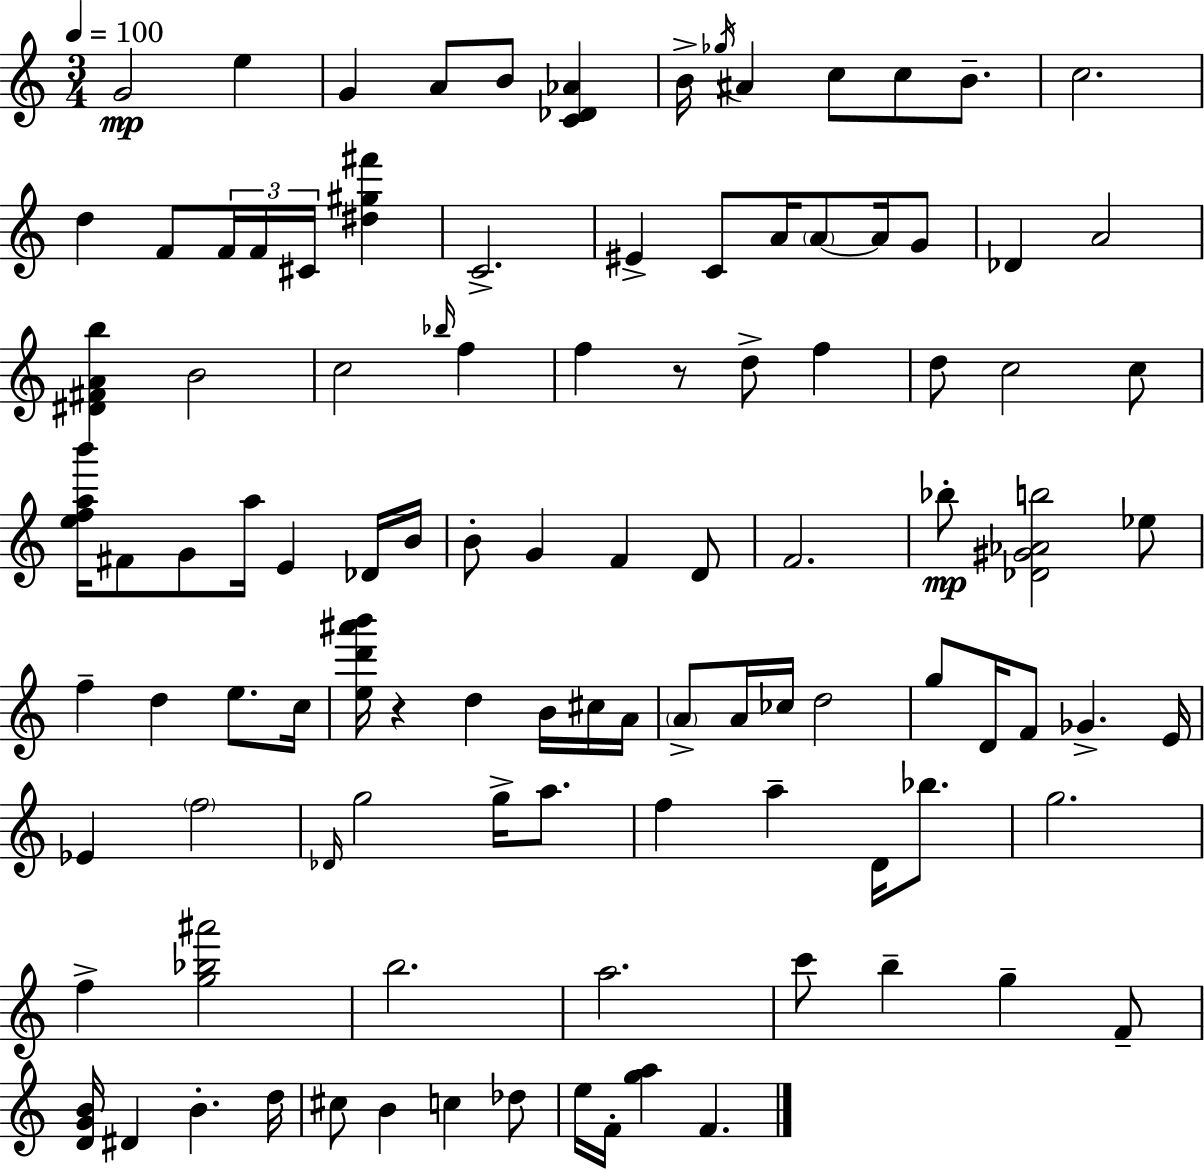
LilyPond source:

{
  \clef treble
  \numericTimeSignature
  \time 3/4
  \key c \major
  \tempo 4 = 100
  g'2\mp e''4 | g'4 a'8 b'8 <c' des' aes'>4 | b'16-> \acciaccatura { ges''16 } ais'4 c''8 c''8 b'8.-- | c''2. | \break d''4 f'8 \tuplet 3/2 { f'16 f'16 cis'16 } <dis'' gis'' fis'''>4 | c'2.-> | eis'4-> c'8 a'16 \parenthesize a'8~ a'16 g'8 | des'4 a'2 | \break <dis' fis' a' b''>4 b'2 | c''2 \grace { bes''16 } f''4 | f''4 r8 d''8-> f''4 | d''8 c''2 c''8 | \break <e'' f'' a'' b'''>16 fis'8 g'8 a''16 e'4 des'16 b'16 | b'8-. g'4 f'4 d'8 | f'2. | bes''8-.\mp <des' gis' aes' b''>2 ees''8 | \break f''4-- d''4 e''8. c''16 | <e'' d''' ais''' b'''>16 r4 d''4 b'16 cis''16 a'16 | \parenthesize a'8-> a'16 ces''16 d''2 | g''8 d'16 f'8 ges'4.-> e'16 | \break ees'4 \parenthesize f''2 | \grace { des'16 } g''2 g''16-> a''8. | f''4 a''4-- d'16 bes''8. | g''2. | \break f''4-> <g'' bes'' ais'''>2 | b''2. | a''2. | c'''8 b''4-- g''4-- f'8-- | \break <d' g' b'>16 dis'4 b'4.-. d''16 | cis''8 b'4 c''4 des''8 | e''16 f'16-. <g'' a''>4 f'4. | \bar "|."
}